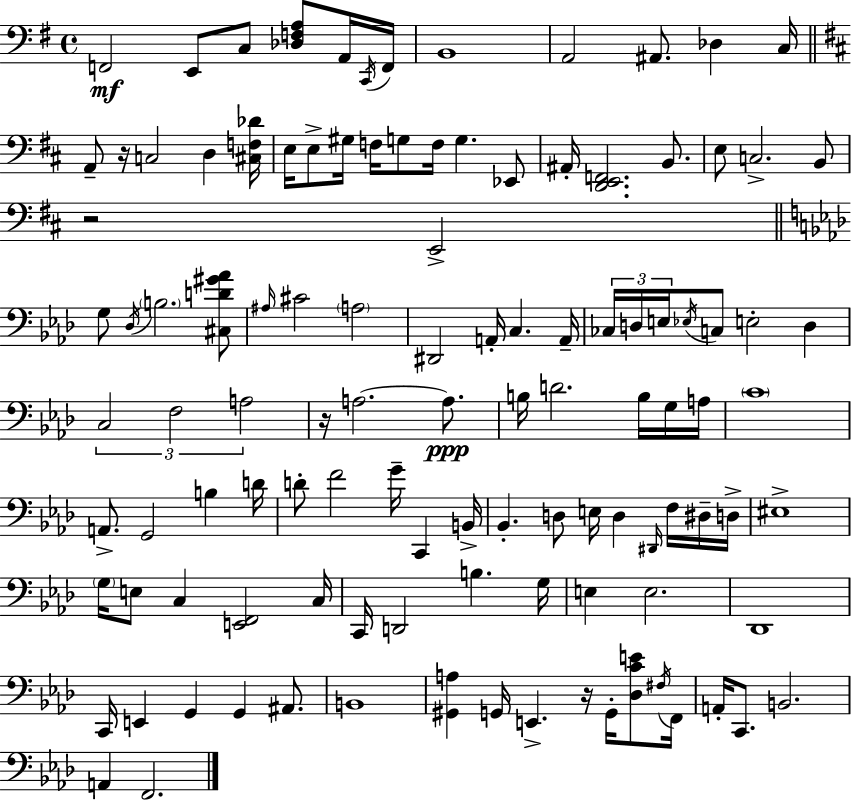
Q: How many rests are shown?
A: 4